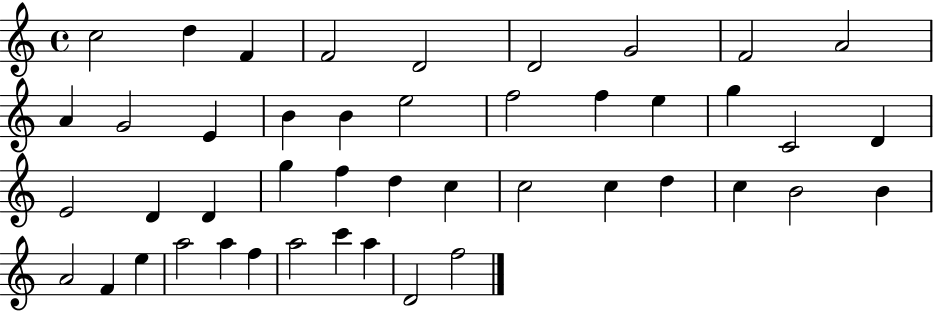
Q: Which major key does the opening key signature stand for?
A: C major